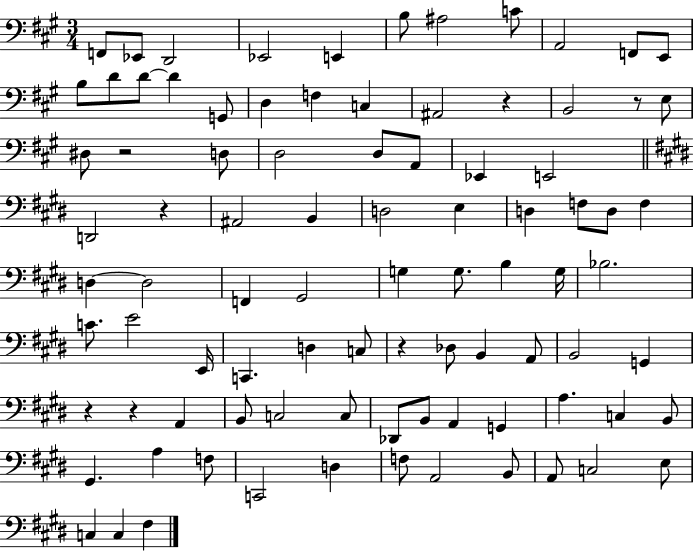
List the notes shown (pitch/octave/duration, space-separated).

F2/e Eb2/e D2/h Eb2/h E2/q B3/e A#3/h C4/e A2/h F2/e E2/e B3/e D4/e D4/e D4/q G2/e D3/q F3/q C3/q A#2/h R/q B2/h R/e E3/e D#3/e R/h D3/e D3/h D3/e A2/e Eb2/q E2/h D2/h R/q A#2/h B2/q D3/h E3/q D3/q F3/e D3/e F3/q D3/q D3/h F2/q G#2/h G3/q G3/e. B3/q G3/s Bb3/h. C4/e. E4/h E2/s C2/q. D3/q C3/e R/q Db3/e B2/q A2/e B2/h G2/q R/q R/q A2/q B2/e C3/h C3/e Db2/e B2/e A2/q G2/q A3/q. C3/q B2/e G#2/q. A3/q F3/e C2/h D3/q F3/e A2/h B2/e A2/e C3/h E3/e C3/q C3/q F#3/q